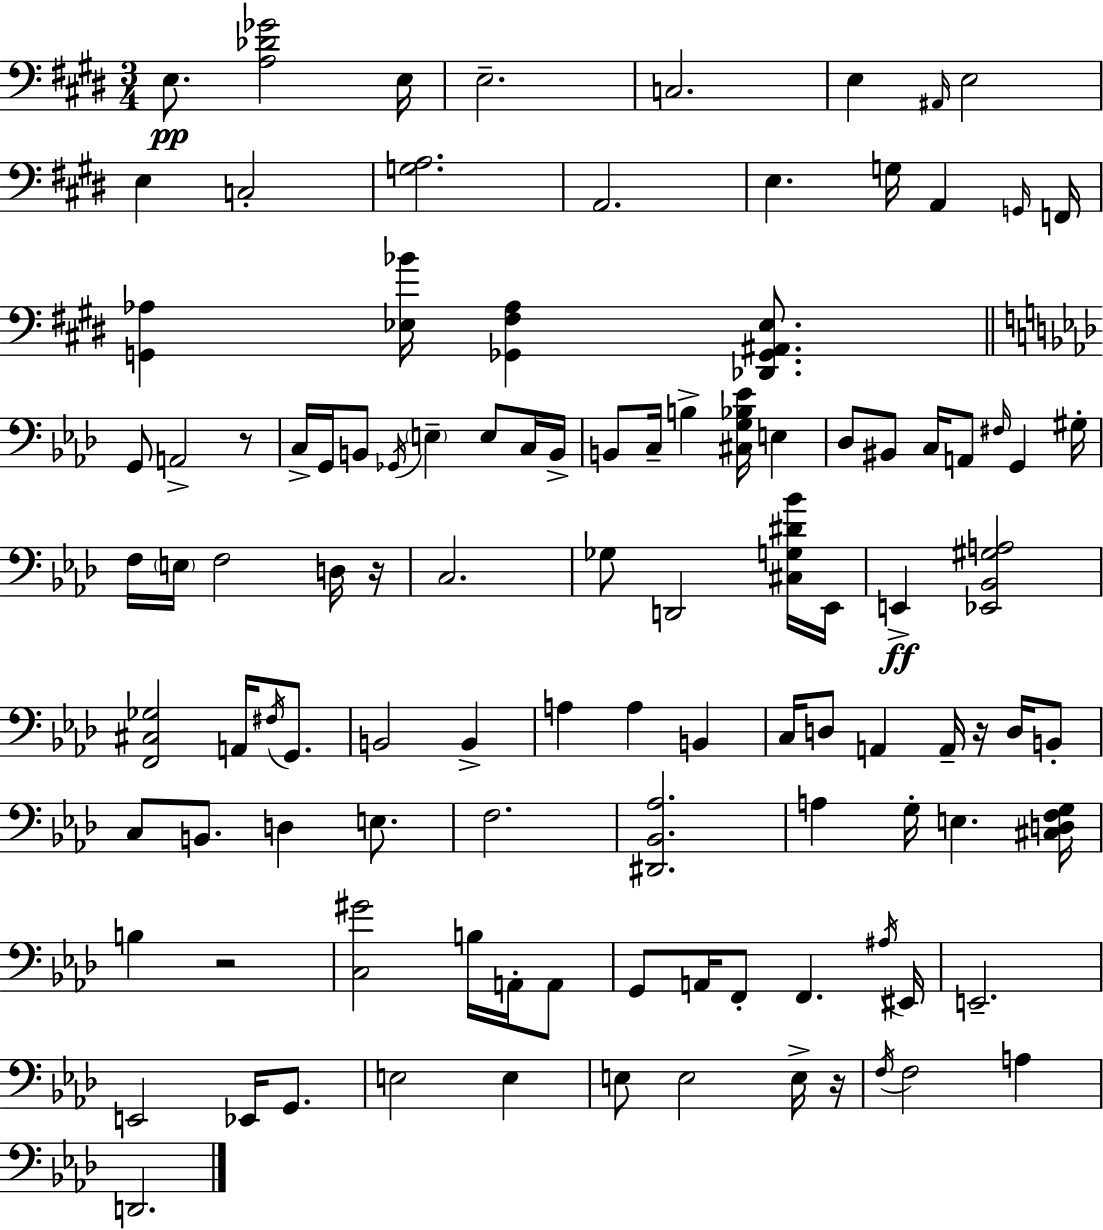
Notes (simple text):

E3/e. [A3,Db4,Gb4]/h E3/s E3/h. C3/h. E3/q {A#2/s} E3/h E3/q C3/h [G3,A3]/h. A2/h. E3/q. G3/s A2/q {G2/s} F2/s [G2,Ab3]/q [Eb3,Bb4]/s [Gb2,F#3,Ab3]/q [Db2,Gb2,A#2,Eb3]/e. G2/e A2/h R/e C3/s G2/s B2/e {Gb2/s} E3/q E3/e C3/s B2/s B2/e C3/s B3/q [C#3,G3,Bb3,Eb4]/s E3/q Db3/e B#2/e C3/s A2/e {F#3/s} G2/q G#3/s F3/s E3/s F3/h D3/s R/s C3/h. Gb3/e D2/h [C#3,G3,D#4,Bb4]/s Eb2/s E2/q [Eb2,Bb2,G#3,A3]/h [F2,C#3,Gb3]/h A2/s {F#3/s} G2/e. B2/h B2/q A3/q A3/q B2/q C3/s D3/e A2/q A2/s R/s D3/s B2/e C3/e B2/e. D3/q E3/e. F3/h. [D#2,Bb2,Ab3]/h. A3/q G3/s E3/q. [C#3,D3,F3,G3]/s B3/q R/h [C3,G#4]/h B3/s A2/s A2/e G2/e A2/s F2/e F2/q. {A#3/s} E#2/s E2/h. E2/h Eb2/s G2/e. E3/h E3/q E3/e E3/h E3/s R/s {F3/s} F3/h A3/q D2/h.